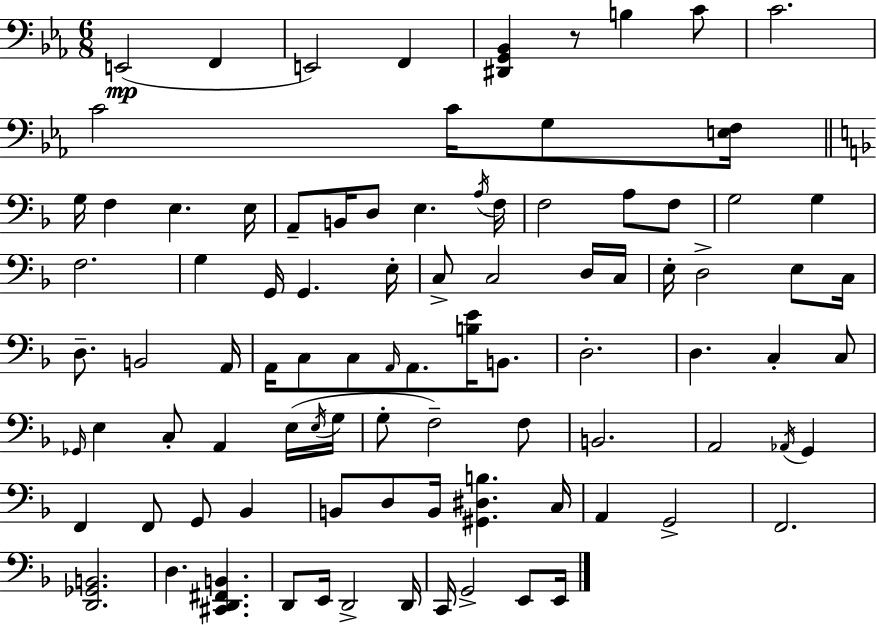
{
  \clef bass
  \numericTimeSignature
  \time 6/8
  \key ees \major
  e,2(\mp f,4 | e,2) f,4 | <dis, g, bes,>4 r8 b4 c'8 | c'2. | \break c'2 c'16 g8 <e f>16 | \bar "||" \break \key f \major g16 f4 e4. e16 | a,8-- b,16 d8 e4. \acciaccatura { a16 } f16 | f2 a8 f8 | g2 g4 | \break f2. | g4 g,16 g,4. e16-. | c8-> c2 d16 c16 | e16-. d2-> e8 c16 | \break d8.-- b,2 a,16 | a,16 c8 c8 \grace { a,16 } a,8. <b e'>16 b,8. | d2.-. | d4. c4-. c8 | \break \grace { ges,16 } e4 c8-. a,4 e16( \acciaccatura { e16 } g16 | g8-. f2--) f8 | b,2. | a,2 \acciaccatura { aes,16 } g,4 | \break f,4 f,8 g,8 bes,4 | b,8 d8 b,16 <gis, dis b>4. c16 | a,4 g,2-> | f,2. | \break <d, ges, b,>2. | d4. <cis, d, fis, b,>4. | d,8 e,16 d,2-> d,16 | c,16 g,2-> e,8 e,16 | \break \bar "|."
}